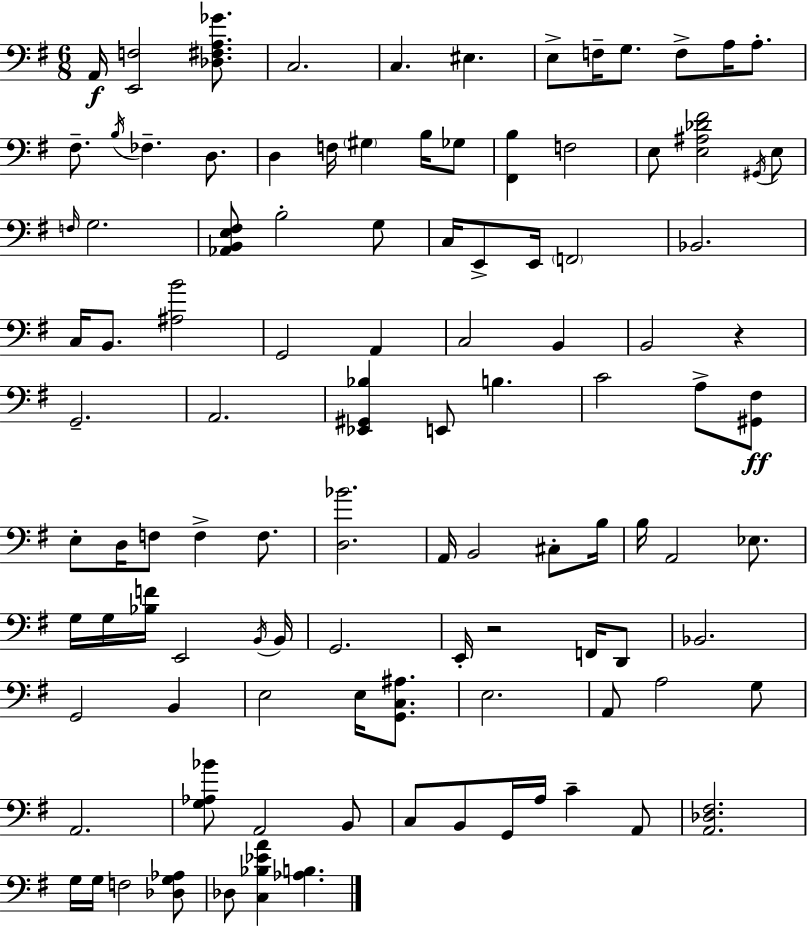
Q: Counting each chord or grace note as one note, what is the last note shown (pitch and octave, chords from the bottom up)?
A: [Ab3,B3]